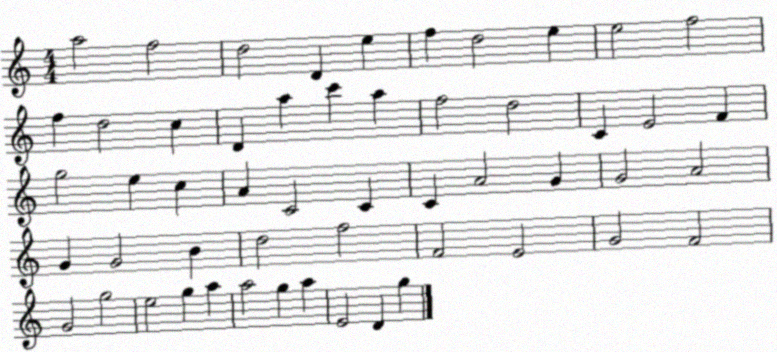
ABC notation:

X:1
T:
M:4/4
L:1/8
K:C
a4 f4 | d4 D2 e2 | f2 d4 e2 | e4 f4 |
f2 d4 c2 | D2 a2 c'2 a2 | f4 d4 | C2 E4 F2 |
g4 e2 c2 | A2 C4 C2 | C2 A4 G2 | G4 A4 |
G2 G4 B2 | d4 f4 | F4 E4 | G4 F4 |
G4 g4 | e4 g2 a2 | a4 g2 a2 | E4 D2 g2 |]